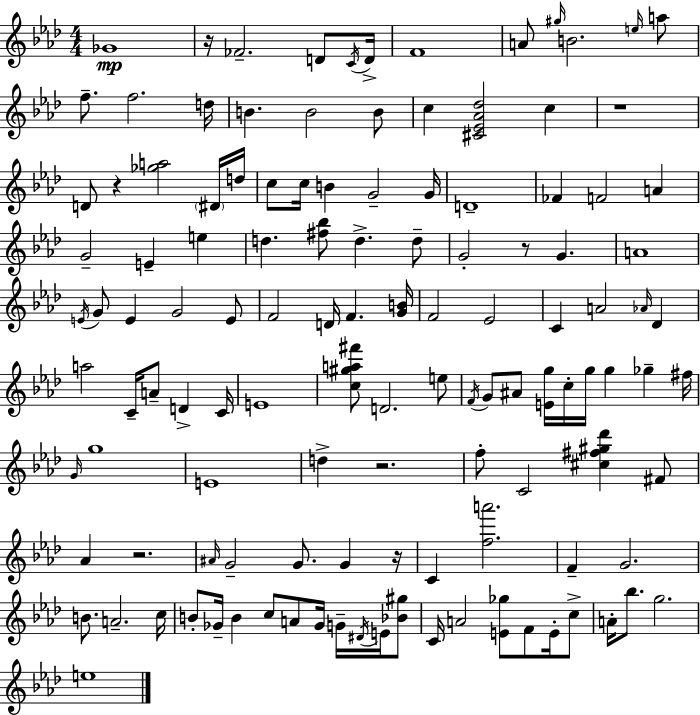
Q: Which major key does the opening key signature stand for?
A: Ab major